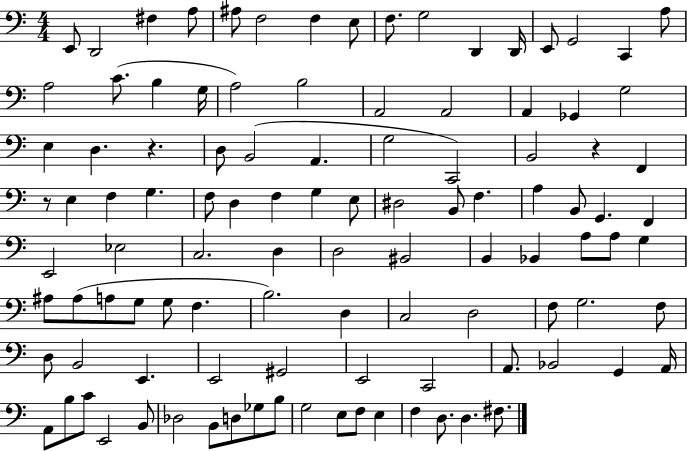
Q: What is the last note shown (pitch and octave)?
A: F#3